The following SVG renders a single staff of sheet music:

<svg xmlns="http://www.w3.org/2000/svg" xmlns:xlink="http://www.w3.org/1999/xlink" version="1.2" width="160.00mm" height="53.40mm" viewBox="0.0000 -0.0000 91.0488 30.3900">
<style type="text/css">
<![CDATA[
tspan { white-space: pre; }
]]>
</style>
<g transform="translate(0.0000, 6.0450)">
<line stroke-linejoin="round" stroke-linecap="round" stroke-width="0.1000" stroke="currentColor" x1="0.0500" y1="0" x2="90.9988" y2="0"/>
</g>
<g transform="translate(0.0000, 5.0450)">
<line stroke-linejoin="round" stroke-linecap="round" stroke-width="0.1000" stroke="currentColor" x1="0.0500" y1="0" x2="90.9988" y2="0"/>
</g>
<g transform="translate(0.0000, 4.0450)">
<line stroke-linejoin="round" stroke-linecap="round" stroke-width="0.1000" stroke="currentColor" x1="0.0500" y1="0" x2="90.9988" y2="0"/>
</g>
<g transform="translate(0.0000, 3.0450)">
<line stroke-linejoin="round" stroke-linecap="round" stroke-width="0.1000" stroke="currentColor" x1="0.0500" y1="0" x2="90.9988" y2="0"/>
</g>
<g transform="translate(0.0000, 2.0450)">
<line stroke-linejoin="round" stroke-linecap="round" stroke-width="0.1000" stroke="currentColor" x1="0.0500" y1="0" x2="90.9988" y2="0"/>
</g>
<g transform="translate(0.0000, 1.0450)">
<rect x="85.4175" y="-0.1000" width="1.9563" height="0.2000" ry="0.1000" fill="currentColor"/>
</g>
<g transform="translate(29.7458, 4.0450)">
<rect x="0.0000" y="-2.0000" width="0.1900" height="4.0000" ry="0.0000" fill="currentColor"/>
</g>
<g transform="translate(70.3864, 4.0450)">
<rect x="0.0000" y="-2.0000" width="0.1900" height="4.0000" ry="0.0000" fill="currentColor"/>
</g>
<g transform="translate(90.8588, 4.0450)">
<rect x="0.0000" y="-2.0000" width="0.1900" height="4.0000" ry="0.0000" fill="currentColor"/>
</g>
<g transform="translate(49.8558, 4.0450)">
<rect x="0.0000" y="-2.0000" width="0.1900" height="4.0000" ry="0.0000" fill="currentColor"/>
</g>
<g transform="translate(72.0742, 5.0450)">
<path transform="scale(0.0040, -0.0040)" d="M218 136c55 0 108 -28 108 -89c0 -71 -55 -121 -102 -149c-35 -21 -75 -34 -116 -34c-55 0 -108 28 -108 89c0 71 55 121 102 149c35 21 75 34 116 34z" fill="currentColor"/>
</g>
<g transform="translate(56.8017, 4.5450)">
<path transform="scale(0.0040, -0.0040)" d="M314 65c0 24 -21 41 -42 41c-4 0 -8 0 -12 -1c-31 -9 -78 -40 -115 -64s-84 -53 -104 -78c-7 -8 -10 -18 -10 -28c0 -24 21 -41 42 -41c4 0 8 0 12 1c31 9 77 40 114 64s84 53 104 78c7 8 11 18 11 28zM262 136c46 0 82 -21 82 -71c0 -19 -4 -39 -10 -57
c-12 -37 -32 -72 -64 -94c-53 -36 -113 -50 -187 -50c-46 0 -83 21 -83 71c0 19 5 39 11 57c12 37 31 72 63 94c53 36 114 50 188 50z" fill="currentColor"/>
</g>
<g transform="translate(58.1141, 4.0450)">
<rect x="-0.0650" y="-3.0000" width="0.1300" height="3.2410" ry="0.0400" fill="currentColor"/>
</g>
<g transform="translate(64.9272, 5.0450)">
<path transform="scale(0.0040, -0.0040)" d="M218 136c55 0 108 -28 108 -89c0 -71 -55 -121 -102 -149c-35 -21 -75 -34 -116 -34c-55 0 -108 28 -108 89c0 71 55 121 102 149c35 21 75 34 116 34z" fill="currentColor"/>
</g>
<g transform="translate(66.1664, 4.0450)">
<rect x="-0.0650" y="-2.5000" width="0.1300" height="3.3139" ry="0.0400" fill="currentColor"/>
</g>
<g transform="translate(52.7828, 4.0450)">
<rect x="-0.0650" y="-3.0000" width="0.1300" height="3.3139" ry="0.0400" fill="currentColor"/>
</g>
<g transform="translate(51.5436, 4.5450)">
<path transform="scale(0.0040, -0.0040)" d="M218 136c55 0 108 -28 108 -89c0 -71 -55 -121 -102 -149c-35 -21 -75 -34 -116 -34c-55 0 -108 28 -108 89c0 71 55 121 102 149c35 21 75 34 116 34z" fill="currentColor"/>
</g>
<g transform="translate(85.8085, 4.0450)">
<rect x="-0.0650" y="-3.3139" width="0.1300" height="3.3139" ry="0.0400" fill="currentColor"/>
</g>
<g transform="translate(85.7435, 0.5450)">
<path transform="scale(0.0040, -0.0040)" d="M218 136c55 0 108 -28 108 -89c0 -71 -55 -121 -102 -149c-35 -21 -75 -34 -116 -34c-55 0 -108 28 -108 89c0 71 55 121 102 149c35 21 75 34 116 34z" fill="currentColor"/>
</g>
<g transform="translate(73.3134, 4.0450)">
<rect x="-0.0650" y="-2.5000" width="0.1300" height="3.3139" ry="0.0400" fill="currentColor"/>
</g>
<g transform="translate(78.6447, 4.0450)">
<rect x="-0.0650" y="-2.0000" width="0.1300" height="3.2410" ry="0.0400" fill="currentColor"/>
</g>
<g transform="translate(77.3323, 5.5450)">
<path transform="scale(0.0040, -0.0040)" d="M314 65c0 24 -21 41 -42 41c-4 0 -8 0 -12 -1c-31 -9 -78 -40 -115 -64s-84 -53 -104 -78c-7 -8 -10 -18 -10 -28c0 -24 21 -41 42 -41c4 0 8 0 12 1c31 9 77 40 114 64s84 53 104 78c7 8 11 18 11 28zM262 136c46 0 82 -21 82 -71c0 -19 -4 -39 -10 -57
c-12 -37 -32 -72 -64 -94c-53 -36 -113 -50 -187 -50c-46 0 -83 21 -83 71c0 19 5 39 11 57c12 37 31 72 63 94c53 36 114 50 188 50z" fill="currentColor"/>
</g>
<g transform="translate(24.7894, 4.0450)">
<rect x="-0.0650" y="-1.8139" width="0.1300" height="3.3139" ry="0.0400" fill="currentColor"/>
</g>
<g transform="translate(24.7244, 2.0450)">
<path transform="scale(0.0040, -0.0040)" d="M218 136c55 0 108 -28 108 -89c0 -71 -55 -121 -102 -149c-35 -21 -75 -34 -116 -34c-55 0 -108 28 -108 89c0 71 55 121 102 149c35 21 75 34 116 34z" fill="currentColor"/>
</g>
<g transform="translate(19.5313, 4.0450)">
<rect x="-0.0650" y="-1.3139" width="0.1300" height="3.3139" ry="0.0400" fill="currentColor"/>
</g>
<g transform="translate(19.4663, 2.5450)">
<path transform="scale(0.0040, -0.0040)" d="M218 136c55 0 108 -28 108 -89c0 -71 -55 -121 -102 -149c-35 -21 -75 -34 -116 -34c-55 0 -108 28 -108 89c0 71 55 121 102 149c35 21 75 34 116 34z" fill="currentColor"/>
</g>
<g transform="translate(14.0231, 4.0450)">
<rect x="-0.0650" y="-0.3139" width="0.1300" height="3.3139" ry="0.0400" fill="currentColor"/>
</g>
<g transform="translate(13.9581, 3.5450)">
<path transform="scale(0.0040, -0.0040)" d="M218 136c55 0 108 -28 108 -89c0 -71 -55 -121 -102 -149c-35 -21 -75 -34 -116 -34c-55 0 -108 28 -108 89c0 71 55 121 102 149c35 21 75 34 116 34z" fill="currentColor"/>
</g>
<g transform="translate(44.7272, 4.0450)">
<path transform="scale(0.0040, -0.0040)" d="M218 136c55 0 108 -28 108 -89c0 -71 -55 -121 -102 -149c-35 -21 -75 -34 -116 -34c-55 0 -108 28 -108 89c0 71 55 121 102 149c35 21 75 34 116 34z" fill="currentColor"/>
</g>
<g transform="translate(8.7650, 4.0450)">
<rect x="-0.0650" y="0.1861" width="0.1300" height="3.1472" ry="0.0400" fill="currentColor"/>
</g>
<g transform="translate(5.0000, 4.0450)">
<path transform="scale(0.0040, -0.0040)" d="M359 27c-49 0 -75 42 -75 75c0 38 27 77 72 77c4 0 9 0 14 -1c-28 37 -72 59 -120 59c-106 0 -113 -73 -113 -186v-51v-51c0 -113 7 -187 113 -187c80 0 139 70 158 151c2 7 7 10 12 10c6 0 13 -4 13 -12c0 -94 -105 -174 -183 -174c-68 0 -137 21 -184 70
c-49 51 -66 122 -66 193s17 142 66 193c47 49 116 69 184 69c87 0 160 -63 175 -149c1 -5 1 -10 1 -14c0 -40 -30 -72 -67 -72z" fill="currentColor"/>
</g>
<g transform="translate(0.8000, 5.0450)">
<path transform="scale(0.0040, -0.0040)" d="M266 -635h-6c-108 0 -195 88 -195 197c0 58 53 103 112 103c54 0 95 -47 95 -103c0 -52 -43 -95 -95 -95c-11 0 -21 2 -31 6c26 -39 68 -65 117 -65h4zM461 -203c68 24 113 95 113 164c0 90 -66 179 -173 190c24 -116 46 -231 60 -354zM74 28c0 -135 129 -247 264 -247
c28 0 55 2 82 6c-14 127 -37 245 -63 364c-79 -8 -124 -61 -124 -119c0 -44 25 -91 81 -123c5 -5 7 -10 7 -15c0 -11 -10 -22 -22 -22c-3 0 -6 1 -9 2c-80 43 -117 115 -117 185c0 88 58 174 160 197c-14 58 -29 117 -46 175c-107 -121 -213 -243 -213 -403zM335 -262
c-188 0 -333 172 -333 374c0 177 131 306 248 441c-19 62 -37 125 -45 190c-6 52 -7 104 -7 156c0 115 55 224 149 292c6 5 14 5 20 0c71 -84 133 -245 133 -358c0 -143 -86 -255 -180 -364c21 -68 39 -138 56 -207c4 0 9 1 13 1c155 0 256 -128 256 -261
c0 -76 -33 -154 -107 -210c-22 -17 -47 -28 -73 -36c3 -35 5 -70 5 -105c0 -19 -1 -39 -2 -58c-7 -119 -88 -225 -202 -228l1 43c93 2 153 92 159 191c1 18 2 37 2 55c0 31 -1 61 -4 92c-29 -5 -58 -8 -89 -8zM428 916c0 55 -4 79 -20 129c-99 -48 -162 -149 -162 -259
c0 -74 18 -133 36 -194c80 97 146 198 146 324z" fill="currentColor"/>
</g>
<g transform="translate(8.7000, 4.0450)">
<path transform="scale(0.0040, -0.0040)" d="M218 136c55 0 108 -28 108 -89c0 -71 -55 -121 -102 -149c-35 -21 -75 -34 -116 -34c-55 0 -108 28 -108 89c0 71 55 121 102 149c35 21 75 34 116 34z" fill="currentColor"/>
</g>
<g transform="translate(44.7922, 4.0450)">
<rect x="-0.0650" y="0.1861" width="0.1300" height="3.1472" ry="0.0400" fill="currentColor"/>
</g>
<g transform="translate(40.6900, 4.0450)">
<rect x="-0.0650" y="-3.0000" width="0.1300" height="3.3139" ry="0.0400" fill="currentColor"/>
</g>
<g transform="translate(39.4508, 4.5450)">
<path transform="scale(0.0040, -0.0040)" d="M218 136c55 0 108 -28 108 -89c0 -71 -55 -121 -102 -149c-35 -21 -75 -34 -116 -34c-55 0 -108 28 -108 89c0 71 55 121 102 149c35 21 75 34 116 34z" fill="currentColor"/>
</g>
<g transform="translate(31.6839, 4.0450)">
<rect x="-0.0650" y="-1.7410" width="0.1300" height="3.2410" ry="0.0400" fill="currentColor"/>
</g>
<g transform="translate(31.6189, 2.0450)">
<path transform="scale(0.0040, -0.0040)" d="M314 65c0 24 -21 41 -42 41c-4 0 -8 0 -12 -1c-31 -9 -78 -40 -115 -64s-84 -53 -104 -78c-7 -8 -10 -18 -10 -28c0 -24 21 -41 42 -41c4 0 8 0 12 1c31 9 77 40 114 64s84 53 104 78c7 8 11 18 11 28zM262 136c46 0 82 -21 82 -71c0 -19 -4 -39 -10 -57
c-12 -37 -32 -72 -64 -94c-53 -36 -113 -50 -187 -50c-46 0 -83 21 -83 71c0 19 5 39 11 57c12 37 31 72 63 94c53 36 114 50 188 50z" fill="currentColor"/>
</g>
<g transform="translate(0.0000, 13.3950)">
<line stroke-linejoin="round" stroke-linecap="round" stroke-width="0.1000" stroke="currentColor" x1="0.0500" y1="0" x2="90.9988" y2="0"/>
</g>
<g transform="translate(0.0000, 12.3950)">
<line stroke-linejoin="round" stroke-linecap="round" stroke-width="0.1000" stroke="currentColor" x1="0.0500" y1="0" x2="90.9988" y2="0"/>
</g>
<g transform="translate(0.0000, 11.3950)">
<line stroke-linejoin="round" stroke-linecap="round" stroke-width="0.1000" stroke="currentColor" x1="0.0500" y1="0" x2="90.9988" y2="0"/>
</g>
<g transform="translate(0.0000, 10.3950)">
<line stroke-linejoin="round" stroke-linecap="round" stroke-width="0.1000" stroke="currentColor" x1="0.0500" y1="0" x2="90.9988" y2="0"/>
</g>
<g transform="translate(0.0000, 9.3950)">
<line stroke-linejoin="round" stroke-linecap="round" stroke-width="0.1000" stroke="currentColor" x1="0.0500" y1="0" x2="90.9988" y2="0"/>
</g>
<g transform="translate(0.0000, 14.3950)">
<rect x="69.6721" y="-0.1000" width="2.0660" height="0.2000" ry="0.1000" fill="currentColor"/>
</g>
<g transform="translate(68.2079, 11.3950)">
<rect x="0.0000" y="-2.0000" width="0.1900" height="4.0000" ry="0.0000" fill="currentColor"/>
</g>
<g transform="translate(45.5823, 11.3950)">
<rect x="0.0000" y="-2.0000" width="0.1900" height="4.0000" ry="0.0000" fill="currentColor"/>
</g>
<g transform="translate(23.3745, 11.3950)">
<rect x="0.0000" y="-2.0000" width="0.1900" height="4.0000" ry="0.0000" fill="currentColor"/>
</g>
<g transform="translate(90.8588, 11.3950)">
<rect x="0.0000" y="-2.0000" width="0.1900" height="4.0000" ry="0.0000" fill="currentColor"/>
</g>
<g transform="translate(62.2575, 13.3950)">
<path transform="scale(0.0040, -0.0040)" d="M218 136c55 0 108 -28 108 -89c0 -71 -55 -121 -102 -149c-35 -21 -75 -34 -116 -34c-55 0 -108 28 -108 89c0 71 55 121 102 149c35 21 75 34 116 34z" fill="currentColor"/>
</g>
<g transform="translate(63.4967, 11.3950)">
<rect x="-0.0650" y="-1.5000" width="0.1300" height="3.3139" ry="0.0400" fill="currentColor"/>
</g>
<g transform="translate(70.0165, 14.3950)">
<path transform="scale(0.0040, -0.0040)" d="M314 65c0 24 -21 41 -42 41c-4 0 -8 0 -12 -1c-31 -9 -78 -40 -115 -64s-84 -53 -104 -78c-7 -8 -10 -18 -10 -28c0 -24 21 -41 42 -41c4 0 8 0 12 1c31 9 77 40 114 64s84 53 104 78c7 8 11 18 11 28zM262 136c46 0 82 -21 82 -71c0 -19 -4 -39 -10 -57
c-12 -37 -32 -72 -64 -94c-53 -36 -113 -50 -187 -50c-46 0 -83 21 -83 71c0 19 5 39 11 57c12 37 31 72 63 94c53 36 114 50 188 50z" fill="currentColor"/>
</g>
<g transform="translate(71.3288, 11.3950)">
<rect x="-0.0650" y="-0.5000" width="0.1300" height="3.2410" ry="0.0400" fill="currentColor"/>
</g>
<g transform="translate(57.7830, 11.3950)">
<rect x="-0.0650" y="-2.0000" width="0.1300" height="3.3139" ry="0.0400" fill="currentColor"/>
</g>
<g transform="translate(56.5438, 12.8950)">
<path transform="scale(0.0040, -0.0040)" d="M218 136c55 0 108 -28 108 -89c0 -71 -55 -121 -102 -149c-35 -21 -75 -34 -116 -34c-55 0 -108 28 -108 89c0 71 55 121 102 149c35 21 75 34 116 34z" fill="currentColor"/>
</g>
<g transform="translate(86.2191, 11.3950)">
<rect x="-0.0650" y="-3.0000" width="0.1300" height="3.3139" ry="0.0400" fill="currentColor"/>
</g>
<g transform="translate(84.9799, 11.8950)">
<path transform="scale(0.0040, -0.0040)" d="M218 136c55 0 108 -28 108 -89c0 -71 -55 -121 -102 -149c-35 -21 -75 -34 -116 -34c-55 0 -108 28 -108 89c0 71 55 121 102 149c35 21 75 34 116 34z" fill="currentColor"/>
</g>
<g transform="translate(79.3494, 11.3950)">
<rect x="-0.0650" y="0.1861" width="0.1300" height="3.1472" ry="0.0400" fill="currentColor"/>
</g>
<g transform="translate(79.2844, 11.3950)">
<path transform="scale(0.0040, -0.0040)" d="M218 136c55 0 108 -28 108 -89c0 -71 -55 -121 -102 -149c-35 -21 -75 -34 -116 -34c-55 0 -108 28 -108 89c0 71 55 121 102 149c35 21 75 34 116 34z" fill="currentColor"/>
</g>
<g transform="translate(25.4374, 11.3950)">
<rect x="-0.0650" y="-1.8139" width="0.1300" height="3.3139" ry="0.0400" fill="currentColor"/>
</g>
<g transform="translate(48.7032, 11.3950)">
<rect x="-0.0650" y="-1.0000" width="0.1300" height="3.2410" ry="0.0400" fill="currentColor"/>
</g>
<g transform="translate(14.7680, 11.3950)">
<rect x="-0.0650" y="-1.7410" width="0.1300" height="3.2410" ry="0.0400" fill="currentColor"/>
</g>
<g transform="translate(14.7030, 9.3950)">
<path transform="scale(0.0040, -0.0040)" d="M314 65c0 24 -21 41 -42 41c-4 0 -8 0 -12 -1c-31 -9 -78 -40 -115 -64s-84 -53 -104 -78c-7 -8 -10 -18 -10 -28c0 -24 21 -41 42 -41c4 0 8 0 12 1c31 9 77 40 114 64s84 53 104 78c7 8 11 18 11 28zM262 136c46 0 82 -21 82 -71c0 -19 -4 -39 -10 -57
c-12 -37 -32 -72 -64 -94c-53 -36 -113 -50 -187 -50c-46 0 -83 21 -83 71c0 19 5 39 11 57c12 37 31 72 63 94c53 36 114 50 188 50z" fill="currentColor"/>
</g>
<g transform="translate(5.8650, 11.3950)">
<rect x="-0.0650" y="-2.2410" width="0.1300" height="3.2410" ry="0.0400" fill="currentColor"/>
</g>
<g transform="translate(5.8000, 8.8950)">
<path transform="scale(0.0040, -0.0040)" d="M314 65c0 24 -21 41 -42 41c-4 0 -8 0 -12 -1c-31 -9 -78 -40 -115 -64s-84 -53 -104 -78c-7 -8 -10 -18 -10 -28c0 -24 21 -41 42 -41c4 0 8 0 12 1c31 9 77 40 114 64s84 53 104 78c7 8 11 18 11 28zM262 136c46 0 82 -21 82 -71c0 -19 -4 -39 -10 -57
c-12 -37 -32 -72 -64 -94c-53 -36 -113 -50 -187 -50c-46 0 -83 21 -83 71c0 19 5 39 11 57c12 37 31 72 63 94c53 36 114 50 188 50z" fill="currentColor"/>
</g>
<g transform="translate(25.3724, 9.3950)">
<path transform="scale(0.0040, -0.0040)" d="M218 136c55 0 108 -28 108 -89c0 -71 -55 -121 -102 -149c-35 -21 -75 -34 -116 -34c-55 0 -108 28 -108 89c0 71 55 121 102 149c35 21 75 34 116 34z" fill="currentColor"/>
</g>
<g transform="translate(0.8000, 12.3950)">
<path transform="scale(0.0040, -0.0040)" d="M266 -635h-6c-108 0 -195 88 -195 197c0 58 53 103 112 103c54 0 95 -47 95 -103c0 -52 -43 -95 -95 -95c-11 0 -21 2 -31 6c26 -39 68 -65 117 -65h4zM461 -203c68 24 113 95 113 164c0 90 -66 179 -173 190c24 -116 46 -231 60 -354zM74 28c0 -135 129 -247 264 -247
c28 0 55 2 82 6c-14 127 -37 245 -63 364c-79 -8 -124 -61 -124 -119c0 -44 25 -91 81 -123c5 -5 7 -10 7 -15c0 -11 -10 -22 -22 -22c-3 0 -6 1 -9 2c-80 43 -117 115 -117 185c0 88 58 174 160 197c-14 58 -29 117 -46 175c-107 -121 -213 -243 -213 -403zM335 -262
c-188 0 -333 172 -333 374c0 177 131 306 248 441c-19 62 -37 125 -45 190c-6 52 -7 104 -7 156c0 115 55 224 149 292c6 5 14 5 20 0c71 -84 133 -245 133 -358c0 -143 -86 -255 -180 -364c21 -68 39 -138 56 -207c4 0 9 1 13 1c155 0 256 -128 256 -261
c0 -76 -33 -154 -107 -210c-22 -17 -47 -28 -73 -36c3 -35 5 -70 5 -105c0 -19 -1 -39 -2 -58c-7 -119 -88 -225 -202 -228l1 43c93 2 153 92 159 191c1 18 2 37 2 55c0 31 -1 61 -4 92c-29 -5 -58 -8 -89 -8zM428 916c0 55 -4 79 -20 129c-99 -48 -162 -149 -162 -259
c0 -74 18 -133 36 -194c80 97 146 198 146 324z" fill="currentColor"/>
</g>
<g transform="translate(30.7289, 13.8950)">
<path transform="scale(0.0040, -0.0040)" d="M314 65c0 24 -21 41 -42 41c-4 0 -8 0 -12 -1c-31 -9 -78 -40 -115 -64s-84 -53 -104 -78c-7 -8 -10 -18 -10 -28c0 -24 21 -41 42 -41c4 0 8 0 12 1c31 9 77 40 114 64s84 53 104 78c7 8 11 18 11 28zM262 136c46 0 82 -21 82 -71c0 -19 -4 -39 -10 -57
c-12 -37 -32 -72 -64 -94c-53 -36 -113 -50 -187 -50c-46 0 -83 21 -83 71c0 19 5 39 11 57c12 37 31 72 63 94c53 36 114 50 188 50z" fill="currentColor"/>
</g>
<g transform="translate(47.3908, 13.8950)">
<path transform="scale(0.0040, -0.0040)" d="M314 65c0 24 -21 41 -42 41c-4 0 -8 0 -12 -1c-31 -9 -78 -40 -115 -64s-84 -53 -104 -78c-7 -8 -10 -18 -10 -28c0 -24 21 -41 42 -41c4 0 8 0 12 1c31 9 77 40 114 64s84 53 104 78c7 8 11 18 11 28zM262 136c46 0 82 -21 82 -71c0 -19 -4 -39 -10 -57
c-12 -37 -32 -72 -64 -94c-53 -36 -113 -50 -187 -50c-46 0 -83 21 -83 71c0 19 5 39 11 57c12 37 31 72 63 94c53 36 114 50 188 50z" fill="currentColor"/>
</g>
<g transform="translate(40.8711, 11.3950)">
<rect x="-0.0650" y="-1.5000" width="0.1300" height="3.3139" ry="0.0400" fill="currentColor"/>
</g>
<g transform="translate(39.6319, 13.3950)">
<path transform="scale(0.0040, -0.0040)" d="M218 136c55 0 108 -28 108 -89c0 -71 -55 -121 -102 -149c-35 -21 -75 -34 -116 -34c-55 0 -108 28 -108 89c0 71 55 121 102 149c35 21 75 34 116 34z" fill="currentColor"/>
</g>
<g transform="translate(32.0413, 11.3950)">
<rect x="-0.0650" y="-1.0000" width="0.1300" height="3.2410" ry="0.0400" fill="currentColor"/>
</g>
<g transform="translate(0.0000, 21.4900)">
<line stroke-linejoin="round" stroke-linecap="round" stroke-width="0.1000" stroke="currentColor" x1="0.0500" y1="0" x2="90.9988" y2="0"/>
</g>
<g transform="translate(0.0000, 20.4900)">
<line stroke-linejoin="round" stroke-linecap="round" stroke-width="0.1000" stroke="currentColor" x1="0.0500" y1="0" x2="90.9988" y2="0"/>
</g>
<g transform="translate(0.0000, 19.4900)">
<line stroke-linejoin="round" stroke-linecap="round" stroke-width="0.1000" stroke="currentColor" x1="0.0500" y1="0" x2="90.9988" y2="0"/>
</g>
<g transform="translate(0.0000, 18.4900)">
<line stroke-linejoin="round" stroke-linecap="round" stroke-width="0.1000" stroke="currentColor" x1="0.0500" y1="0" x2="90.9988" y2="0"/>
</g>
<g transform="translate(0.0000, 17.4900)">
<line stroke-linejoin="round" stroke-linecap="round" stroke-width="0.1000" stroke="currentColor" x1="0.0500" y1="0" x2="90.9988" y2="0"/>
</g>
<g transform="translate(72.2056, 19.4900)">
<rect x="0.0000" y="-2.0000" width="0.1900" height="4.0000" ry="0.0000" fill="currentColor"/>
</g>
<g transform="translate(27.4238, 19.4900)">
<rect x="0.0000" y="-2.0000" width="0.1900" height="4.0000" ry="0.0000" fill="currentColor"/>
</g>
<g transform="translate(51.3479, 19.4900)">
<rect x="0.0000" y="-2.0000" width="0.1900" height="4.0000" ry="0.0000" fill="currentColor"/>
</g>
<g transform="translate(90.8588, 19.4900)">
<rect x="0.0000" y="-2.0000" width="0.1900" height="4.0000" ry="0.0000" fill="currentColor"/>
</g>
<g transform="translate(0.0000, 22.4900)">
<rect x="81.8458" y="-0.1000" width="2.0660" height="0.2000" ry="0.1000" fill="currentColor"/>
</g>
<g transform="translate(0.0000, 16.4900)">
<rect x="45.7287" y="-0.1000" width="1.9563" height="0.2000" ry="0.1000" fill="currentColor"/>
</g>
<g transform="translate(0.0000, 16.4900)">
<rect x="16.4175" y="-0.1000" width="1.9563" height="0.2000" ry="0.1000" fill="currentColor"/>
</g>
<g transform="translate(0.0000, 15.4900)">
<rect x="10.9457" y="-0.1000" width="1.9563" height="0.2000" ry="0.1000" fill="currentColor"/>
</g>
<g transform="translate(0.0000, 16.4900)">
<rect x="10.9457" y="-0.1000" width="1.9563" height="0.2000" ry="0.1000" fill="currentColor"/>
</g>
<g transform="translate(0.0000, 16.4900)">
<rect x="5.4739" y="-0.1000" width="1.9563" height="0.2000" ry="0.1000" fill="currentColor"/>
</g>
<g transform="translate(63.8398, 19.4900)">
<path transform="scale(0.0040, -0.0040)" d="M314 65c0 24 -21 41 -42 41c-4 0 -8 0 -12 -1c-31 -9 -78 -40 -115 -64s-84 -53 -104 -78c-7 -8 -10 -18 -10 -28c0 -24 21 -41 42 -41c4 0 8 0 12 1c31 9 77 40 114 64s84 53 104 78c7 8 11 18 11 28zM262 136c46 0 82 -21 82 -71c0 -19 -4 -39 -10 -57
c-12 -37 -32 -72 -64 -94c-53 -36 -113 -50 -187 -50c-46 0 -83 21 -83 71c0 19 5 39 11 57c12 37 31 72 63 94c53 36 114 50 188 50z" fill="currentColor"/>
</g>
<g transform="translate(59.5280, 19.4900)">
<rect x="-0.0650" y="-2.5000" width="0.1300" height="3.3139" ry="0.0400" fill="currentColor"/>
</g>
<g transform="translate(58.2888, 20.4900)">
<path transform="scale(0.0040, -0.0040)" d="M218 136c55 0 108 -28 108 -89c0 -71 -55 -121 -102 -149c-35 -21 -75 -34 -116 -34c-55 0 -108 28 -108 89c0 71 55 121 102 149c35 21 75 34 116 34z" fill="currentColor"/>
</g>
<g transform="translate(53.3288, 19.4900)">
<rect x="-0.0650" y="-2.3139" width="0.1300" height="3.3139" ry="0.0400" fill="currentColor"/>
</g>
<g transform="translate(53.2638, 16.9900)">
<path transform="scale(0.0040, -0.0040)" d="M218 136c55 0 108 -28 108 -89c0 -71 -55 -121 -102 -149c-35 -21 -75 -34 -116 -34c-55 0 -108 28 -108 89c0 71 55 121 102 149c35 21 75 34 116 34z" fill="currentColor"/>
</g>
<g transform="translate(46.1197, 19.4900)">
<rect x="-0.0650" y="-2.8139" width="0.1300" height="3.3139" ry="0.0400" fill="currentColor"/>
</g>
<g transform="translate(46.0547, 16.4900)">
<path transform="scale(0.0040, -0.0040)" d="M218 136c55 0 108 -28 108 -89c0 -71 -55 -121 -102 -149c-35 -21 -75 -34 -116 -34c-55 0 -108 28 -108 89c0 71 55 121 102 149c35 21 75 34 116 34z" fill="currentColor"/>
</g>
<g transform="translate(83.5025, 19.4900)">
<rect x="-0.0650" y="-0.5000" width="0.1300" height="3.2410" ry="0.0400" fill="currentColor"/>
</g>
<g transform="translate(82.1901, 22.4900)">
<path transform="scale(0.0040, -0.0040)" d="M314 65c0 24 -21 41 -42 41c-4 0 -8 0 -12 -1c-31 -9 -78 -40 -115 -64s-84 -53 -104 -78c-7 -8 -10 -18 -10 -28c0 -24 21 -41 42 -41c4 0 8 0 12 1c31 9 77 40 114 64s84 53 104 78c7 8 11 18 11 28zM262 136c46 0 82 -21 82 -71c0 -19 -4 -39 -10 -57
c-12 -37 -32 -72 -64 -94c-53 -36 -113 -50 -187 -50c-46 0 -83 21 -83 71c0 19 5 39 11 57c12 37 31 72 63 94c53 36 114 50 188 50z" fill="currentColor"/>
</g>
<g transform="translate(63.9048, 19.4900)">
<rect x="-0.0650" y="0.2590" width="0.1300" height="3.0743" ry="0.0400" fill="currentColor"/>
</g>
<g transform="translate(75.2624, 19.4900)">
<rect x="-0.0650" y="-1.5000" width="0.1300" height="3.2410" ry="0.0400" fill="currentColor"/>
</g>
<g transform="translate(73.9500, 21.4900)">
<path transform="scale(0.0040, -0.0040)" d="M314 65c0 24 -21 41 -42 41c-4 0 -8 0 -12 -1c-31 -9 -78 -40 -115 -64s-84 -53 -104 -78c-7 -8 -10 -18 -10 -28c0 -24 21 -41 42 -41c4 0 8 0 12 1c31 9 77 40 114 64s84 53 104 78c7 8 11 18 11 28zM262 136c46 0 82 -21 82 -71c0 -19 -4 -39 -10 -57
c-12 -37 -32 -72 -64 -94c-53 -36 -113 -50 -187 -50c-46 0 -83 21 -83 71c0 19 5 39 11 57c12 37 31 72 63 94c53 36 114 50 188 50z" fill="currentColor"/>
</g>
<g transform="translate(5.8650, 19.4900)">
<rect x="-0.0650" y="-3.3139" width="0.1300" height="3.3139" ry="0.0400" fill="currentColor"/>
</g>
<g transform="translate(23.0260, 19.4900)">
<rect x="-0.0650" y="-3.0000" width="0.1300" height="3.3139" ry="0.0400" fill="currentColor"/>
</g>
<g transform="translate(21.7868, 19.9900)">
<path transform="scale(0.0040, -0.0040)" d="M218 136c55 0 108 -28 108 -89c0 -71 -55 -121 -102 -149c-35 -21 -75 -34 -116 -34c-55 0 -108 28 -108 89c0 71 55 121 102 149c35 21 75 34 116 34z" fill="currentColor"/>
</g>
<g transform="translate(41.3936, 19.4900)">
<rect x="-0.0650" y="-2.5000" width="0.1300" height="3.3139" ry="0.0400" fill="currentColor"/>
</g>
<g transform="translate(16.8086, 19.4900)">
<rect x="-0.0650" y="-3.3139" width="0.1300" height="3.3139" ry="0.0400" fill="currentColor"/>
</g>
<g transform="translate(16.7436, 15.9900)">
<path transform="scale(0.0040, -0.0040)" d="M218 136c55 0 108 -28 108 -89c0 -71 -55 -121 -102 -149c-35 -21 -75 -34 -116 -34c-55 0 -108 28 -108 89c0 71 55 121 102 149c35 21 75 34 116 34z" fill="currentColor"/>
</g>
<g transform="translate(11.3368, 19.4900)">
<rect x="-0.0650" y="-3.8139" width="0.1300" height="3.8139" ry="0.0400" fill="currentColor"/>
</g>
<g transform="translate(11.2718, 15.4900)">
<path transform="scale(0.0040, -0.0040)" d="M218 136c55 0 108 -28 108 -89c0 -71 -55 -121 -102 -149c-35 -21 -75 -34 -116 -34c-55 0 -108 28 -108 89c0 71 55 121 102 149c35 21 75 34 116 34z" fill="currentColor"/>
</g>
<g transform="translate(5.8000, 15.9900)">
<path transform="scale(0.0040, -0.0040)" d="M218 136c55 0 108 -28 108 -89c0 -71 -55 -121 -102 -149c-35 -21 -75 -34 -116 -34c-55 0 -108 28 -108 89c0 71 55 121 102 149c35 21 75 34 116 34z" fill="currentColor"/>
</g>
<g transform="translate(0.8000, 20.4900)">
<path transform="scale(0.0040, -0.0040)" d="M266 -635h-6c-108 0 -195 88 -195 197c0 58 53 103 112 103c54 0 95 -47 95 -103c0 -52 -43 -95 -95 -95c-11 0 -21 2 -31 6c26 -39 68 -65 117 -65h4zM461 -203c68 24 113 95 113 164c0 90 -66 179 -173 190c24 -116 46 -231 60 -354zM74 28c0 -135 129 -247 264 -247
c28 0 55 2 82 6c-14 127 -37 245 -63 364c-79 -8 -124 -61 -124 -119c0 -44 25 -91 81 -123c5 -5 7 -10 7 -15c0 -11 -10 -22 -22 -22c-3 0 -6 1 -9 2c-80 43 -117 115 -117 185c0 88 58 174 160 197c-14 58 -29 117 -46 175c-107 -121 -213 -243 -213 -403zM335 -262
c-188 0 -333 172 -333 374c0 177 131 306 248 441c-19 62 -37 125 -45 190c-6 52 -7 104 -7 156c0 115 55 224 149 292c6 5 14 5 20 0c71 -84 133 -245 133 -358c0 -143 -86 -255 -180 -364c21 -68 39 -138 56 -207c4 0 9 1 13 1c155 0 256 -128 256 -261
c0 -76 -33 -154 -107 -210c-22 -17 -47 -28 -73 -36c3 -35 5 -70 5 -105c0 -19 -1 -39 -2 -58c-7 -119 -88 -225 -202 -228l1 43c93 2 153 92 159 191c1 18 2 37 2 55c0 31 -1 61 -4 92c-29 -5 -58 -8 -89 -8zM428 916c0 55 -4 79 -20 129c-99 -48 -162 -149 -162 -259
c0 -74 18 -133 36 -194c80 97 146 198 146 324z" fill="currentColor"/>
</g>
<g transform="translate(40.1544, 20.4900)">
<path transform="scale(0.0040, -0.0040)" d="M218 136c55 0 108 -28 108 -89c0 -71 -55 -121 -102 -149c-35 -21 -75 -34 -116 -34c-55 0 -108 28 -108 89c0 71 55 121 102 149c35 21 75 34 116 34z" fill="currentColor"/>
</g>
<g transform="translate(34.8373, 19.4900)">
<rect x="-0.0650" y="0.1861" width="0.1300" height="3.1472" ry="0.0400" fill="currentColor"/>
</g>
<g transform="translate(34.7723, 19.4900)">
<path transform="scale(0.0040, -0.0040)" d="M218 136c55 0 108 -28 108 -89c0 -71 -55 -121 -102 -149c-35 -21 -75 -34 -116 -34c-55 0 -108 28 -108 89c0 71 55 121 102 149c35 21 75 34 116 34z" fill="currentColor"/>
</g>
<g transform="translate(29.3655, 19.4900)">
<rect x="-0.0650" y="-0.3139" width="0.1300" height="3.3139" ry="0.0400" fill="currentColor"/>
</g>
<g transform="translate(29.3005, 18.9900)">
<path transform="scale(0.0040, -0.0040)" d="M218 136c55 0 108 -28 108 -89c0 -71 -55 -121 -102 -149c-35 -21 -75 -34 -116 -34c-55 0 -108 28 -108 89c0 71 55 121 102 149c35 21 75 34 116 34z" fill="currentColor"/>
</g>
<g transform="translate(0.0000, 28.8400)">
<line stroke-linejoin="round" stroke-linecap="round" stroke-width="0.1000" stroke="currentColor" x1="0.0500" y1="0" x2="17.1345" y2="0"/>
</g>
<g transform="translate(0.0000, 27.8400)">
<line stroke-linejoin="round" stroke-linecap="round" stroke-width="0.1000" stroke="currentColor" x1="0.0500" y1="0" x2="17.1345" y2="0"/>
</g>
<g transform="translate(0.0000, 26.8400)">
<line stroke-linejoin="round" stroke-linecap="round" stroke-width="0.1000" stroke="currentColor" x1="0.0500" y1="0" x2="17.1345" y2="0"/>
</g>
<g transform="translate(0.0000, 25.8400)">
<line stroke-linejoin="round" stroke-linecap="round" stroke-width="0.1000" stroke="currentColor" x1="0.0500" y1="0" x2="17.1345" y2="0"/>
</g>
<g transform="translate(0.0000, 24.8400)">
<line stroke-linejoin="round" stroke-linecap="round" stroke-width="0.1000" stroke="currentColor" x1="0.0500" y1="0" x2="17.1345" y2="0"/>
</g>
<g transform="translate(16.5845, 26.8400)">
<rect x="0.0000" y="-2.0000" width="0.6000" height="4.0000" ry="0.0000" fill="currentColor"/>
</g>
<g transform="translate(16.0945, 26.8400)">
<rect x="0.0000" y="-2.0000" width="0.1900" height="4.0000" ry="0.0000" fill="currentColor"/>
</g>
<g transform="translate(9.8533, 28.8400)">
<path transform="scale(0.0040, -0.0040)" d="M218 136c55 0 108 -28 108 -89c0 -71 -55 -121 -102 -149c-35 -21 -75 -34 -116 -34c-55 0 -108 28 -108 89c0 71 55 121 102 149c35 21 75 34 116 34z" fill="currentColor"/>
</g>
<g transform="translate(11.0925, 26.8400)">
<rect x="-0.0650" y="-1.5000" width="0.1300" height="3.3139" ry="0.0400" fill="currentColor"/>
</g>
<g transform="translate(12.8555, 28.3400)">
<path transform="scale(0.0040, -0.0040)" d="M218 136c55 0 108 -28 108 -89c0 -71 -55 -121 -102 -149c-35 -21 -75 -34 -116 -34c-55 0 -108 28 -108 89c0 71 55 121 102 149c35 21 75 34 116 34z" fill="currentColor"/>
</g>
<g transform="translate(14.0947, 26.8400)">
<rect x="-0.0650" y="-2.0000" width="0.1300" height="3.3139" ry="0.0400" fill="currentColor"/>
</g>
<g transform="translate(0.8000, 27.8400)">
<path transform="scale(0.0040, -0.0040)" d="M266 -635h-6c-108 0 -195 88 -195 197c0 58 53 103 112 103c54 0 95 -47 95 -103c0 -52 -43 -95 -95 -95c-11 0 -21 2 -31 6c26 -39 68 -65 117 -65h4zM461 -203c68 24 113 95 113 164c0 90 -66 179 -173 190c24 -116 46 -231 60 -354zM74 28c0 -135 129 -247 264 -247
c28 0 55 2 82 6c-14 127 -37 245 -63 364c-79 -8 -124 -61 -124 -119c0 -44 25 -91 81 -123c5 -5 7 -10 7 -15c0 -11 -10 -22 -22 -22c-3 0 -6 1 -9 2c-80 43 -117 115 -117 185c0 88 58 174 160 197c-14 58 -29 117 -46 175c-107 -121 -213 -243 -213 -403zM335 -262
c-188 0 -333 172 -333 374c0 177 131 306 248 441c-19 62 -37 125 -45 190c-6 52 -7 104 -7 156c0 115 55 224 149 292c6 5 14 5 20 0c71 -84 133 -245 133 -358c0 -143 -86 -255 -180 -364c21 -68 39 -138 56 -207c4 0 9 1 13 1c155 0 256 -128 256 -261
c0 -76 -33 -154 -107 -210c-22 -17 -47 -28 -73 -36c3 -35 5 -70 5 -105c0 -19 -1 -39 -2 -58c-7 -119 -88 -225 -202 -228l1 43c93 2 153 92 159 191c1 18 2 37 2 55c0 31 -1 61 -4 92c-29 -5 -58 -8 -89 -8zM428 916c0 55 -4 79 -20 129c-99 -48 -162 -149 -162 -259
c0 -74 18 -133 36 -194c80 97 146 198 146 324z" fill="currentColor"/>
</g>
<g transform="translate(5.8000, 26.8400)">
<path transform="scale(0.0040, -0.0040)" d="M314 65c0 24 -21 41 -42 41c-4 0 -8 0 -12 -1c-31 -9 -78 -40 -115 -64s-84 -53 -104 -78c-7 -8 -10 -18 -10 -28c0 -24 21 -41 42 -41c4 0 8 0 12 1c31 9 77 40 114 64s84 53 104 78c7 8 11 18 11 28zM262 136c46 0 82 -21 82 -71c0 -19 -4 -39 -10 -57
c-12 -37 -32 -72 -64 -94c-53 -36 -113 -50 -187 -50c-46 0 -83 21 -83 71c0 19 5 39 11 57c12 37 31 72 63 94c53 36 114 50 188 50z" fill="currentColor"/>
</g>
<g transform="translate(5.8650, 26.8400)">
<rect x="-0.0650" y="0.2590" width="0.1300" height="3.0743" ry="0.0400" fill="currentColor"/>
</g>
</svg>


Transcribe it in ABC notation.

X:1
T:
M:C
L:1/8
K:C
B2 c2 e2 f2 | f4 A2 B2 | A2 A4 G2 | G2 F4 b2 |
g4 f4 | f2 D4 E2 | D4 F2 E2 | C4 B2 A2 |
b2 c'2 b2 A2 | c2 B2 G2 a2 | g2 G2 B4 | E4 C4 |
B4 E2 F2 |]